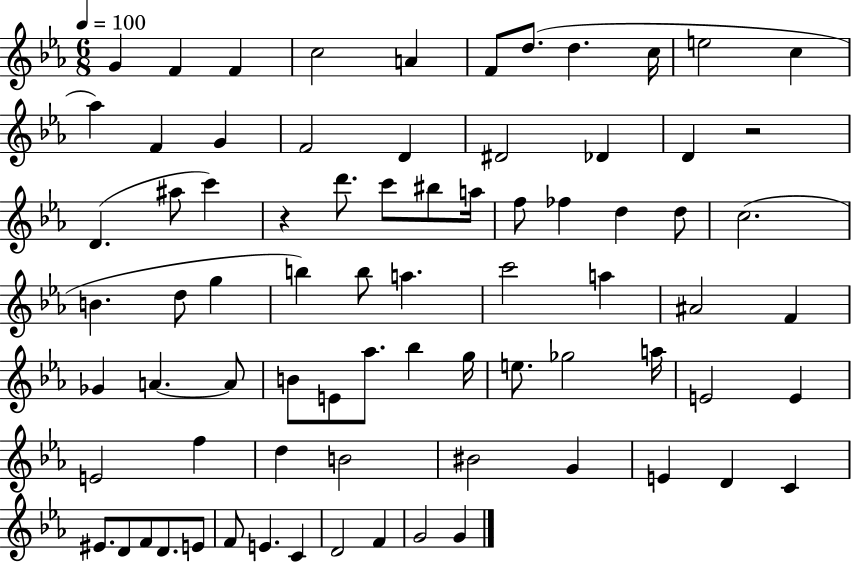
{
  \clef treble
  \numericTimeSignature
  \time 6/8
  \key ees \major
  \tempo 4 = 100
  g'4 f'4 f'4 | c''2 a'4 | f'8 d''8.( d''4. c''16 | e''2 c''4 | \break aes''4) f'4 g'4 | f'2 d'4 | dis'2 des'4 | d'4 r2 | \break d'4.( ais''8 c'''4) | r4 d'''8. c'''8 bis''8 a''16 | f''8 fes''4 d''4 d''8 | c''2.( | \break b'4. d''8 g''4 | b''4) b''8 a''4. | c'''2 a''4 | ais'2 f'4 | \break ges'4 a'4.~ a'8 | b'8 e'8 aes''8. bes''4 g''16 | e''8. ges''2 a''16 | e'2 e'4 | \break e'2 f''4 | d''4 b'2 | bis'2 g'4 | e'4 d'4 c'4 | \break eis'8. d'8 f'8 d'8. e'8 | f'8 e'4. c'4 | d'2 f'4 | g'2 g'4 | \break \bar "|."
}